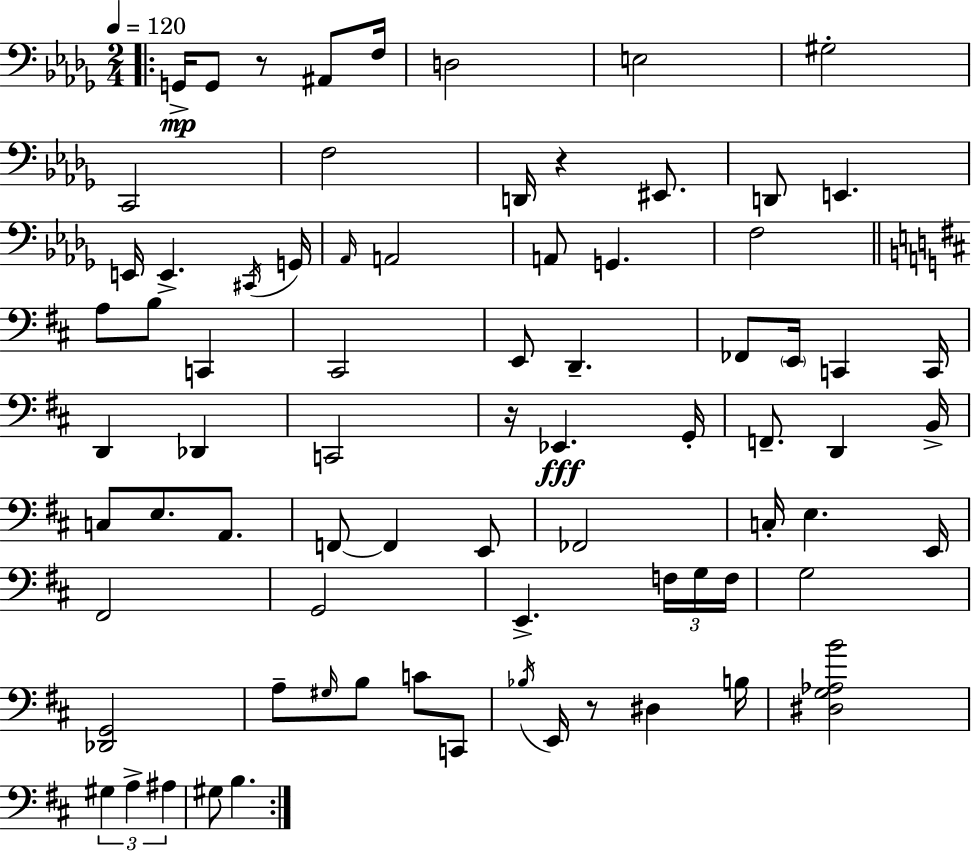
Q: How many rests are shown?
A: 4